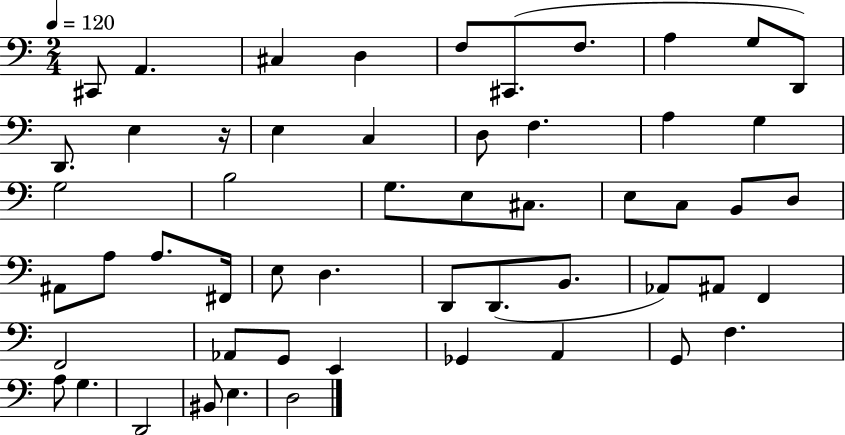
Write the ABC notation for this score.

X:1
T:
M:2/4
L:1/8
Q:1/4=120
K:C clef=bass
^C,, A,,3 | ^C,2 D,2 | F, (^C,,3/2 F,3/2 | A,2 G, D,,) |
D,,3/2 E,2 z/2 | E,2 C,2 | D, F,3 | A,2 G,2 |
G,4 | B,4 | G,3/2 E, ^C,3/2 | E, C, B,, D, |
^A,, =A, =A,3/2 ^F,,/2 | E, D,3 | D,, (D,,3/2 B,,3/2 | _A,,) ^A,, F,,2 |
F,,4 | _A,, G,, E,,2 | _G,,2 A,,2 | G,, F,3 |
A, G,3 | D,,4 | ^B,, E,3 | D,4 |]